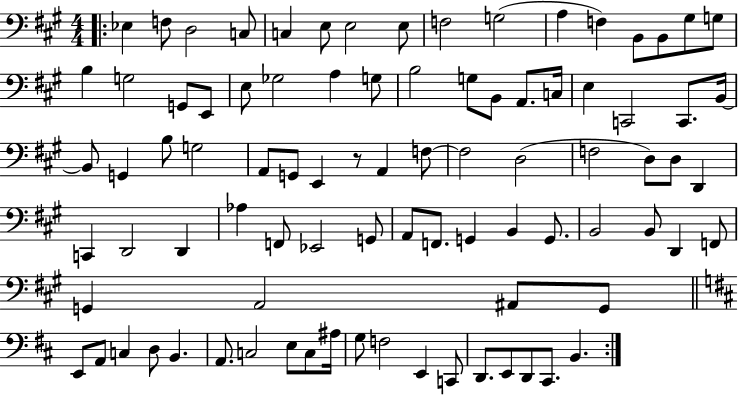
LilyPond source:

{
  \clef bass
  \numericTimeSignature
  \time 4/4
  \key a \major
  \repeat volta 2 { \bar ".|:" ees4 f8 d2 c8 | c4 e8 e2 e8 | f2 g2( | a4 f4) b,8 b,8 gis8 g8 | \break b4 g2 g,8 e,8 | e8 ges2 a4 g8 | b2 g8 b,8 a,8. c16 | e4 c,2 c,8. b,16~ | \break b,8 g,4 b8 g2 | a,8 g,8 e,4 r8 a,4 f8~ | f2 d2( | f2 d8) d8 d,4 | \break c,4 d,2 d,4 | aes4 f,8 ees,2 g,8 | a,8 f,8. g,4 b,4 g,8. | b,2 b,8 d,4 f,8 | \break g,4 a,2 ais,8 g,8 | \bar "||" \break \key d \major e,8 a,8 c4 d8 b,4. | a,8. c2 e8 c8 ais16 | g8 f2 e,4 c,8 | d,8. e,8 d,8 cis,8. b,4. | \break }
}